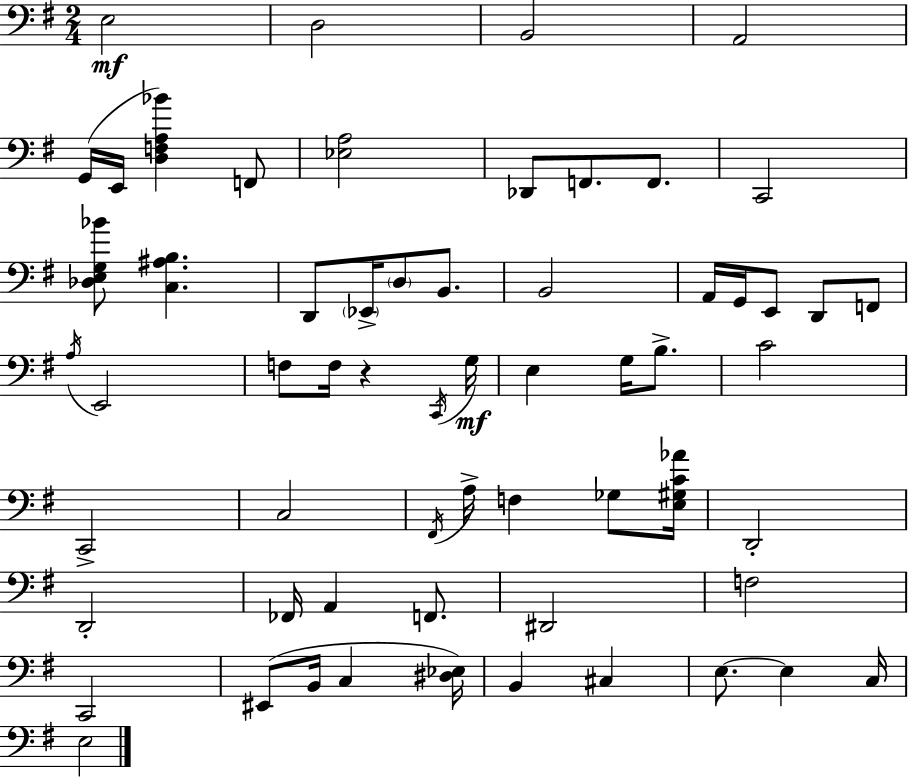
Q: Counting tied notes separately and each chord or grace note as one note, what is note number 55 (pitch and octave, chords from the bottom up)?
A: B2